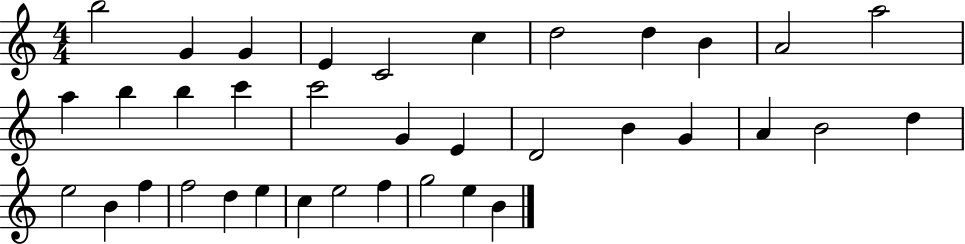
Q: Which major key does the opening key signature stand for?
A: C major